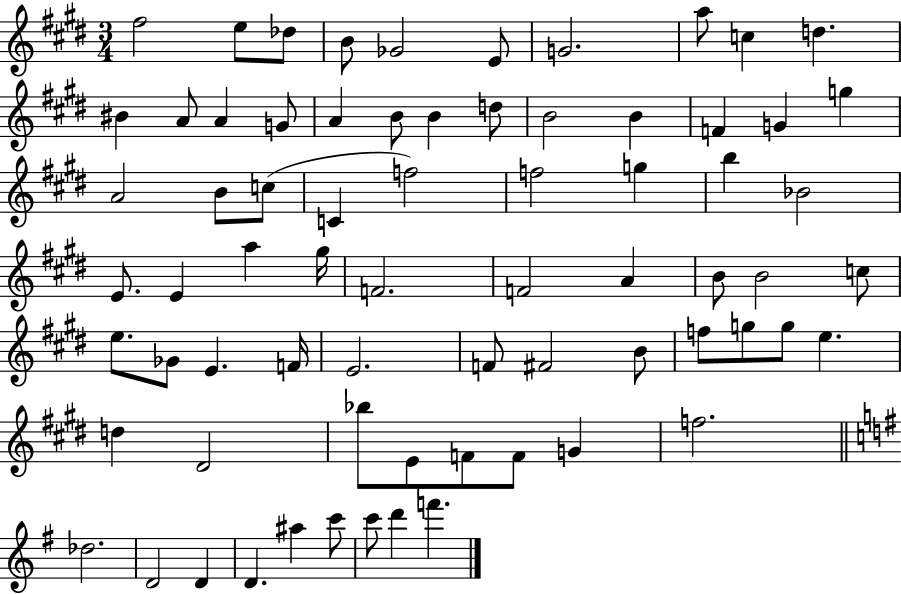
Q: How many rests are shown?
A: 0